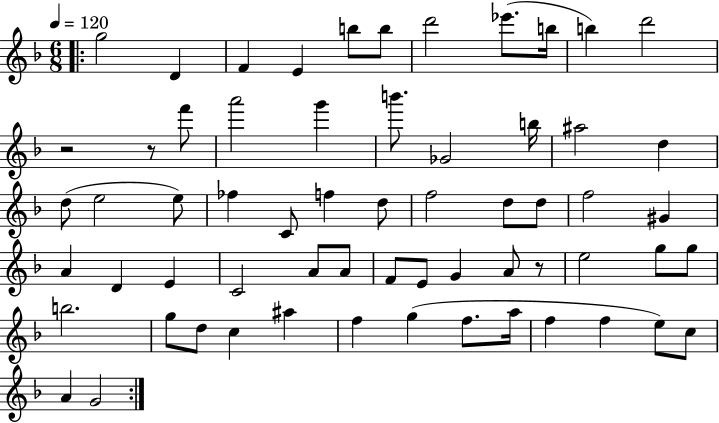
X:1
T:
M:6/8
L:1/8
Q:1/4=120
K:F
|: g4 D2 | F2 E2 =b =b | d'4 (_e'3/2 =b/2 | =b2) d'4 |
z4 z f' | a'4 g'2 | =b'3/2 _G4 =b/2 | ^a4 d2 |
(d e4 e) | _f2 C =f2 d | f4 d d | f4 ^G2 |
A2 D2 E2 | C4 A A | F E G2 A z | e4 g g |
=b6 | g d c2 ^a2 | f2 (g2 f3/2 a/2 | f2 f2 e) c |
A2 G4 :|